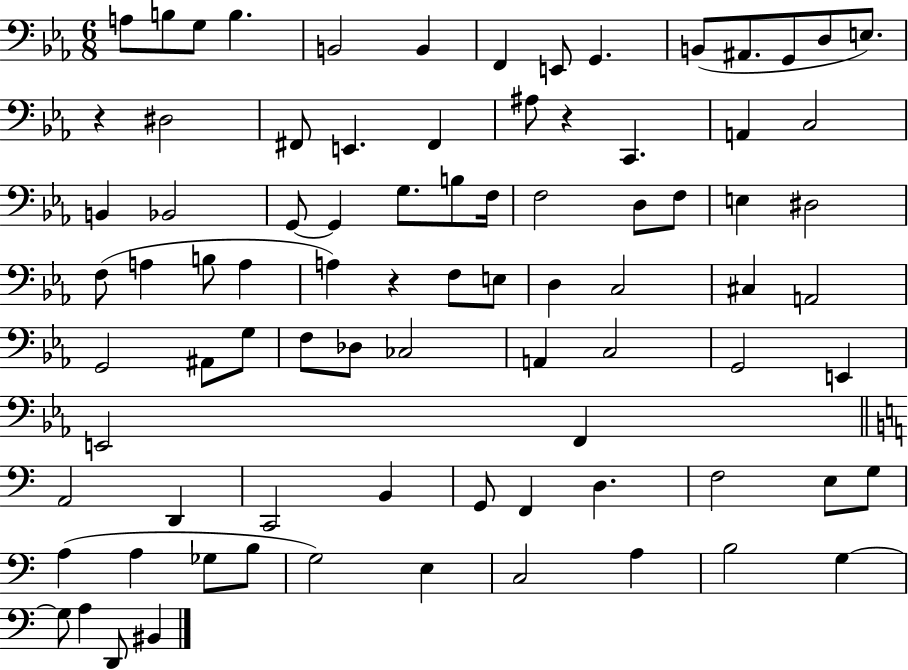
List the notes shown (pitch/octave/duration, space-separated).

A3/e B3/e G3/e B3/q. B2/h B2/q F2/q E2/e G2/q. B2/e A#2/e. G2/e D3/e E3/e. R/q D#3/h F#2/e E2/q. F#2/q A#3/e R/q C2/q. A2/q C3/h B2/q Bb2/h G2/e G2/q G3/e. B3/e F3/s F3/h D3/e F3/e E3/q D#3/h F3/e A3/q B3/e A3/q A3/q R/q F3/e E3/e D3/q C3/h C#3/q A2/h G2/h A#2/e G3/e F3/e Db3/e Cb3/h A2/q C3/h G2/h E2/q E2/h F2/q A2/h D2/q C2/h B2/q G2/e F2/q D3/q. F3/h E3/e G3/e A3/q A3/q Gb3/e B3/e G3/h E3/q C3/h A3/q B3/h G3/q G3/e A3/q D2/e B#2/q